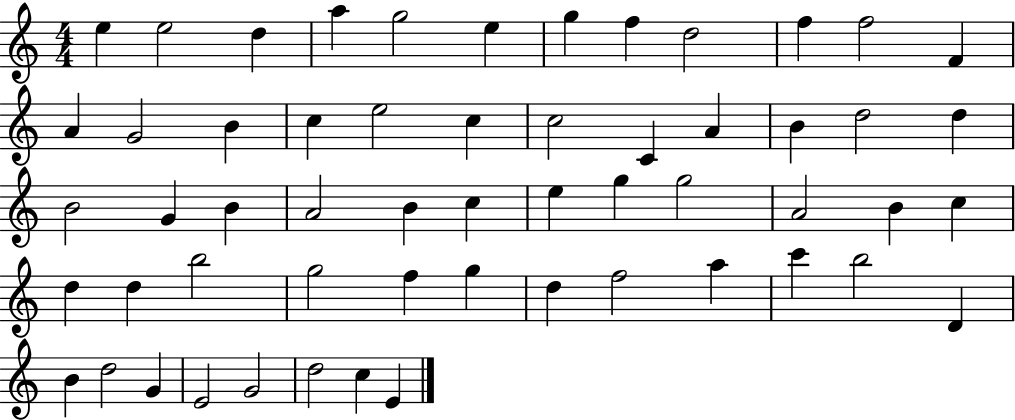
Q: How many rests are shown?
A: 0